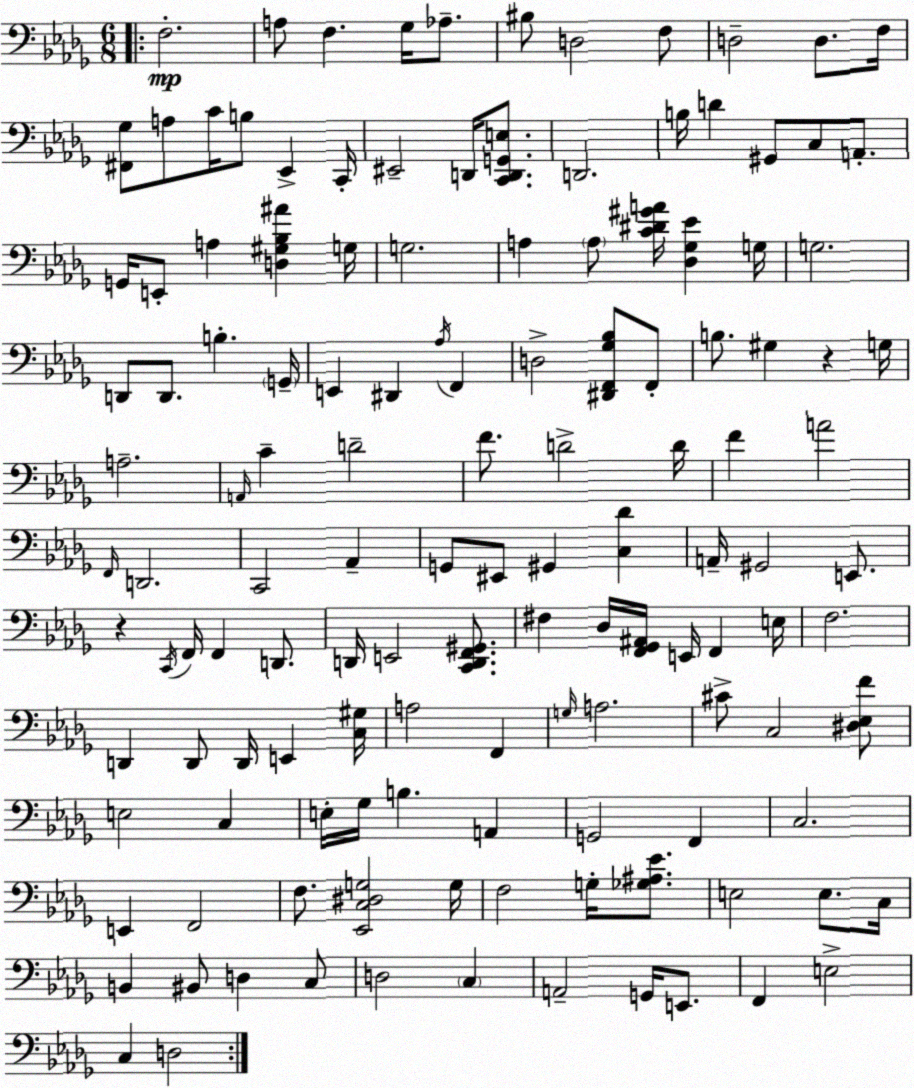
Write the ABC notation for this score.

X:1
T:
M:6/8
L:1/8
K:Bbm clef=bass
|: !mp!.F,6 | =A, F,3 G,/2 !tenuto!_A,3/2 | ^B, =D,4 F, | !tenuto!=D,4 =D,3/2 F,/2 |
[^F,,G,] =A, C/2 =B, !accent!E,,2 .C,,/2 | !tenuto!^E,,4 =D,,/2 [C,,=D,,=G,,=E,]3/2 | =D,,6 | =B,/2 =D2 ^G,, C, .=A,,3/2 |
=G,,/2 .=E,, =A,2 [=D,^G,B,^A]2 =G,/2 | =G,6 | =A,2 =A, [C^D^G=A]/2 [_D,_G,E]2 =G,/2 | =G,6 |
=D,, =D,,3/2 .=B,3 !tenuto!=G,,/2 | =E,,2 ^D,,2 {/A,/2} F,,2 | !accent!=D,4 [^D,,F,,G,B,] .F,, | =B,3/2 ^G,2 z2 =G,/2 |
!tenuto!=A,6 | {=A,,/2} !tenuto!C2 !tenuto!=D4 | F3/2 !accent!=D4 =D/2 | F2 =A4 |
{F,,/2} =D,,6 | C,,4 !tenuto!A,,2 | =G,, ^E,, ^G,,2 [C,D]2 | !tenuto!=A,,/2 ^G,,4 =E,,3/2 |
z2 {/C,,/2} F,,/2 F,,2 =D,,3/2 | =D,,/2 =E,,4 [C,,=D,,F,,^G,,]3/2 | ^F,2 D,/2 [=F,,G,,^A,,]/2 =E,,/2 =F,,2 =E,/2 | F,6 |
=D,,2 =D,, =D,,/2 =E,,2 [C,^G,]/2 | =A,4 F,,2 | {=G,/2} =A,6 | !accent!^C =C,4 [^D,E,F] |
=E,4 C,2 | .=E,/2 G,/2 =B,3 =A,,2 | =G,,4 F,,2 | C,6 |
=E,,2 F,,4 | F,3/2 [E,,C,^D,=G,]4 =G,/2 | F,4 .=G,/2 [_G,^A,E]3/2 | =E,4 =E,3/2 C,/2 |
=B,,2 ^B,, =D,2 C, | =D,4 C,2 | !tenuto!=A,,4 =G,,/2 =E,,3/2 | F,,2 !accent!=E,4 |
C,2 =D,4 :|